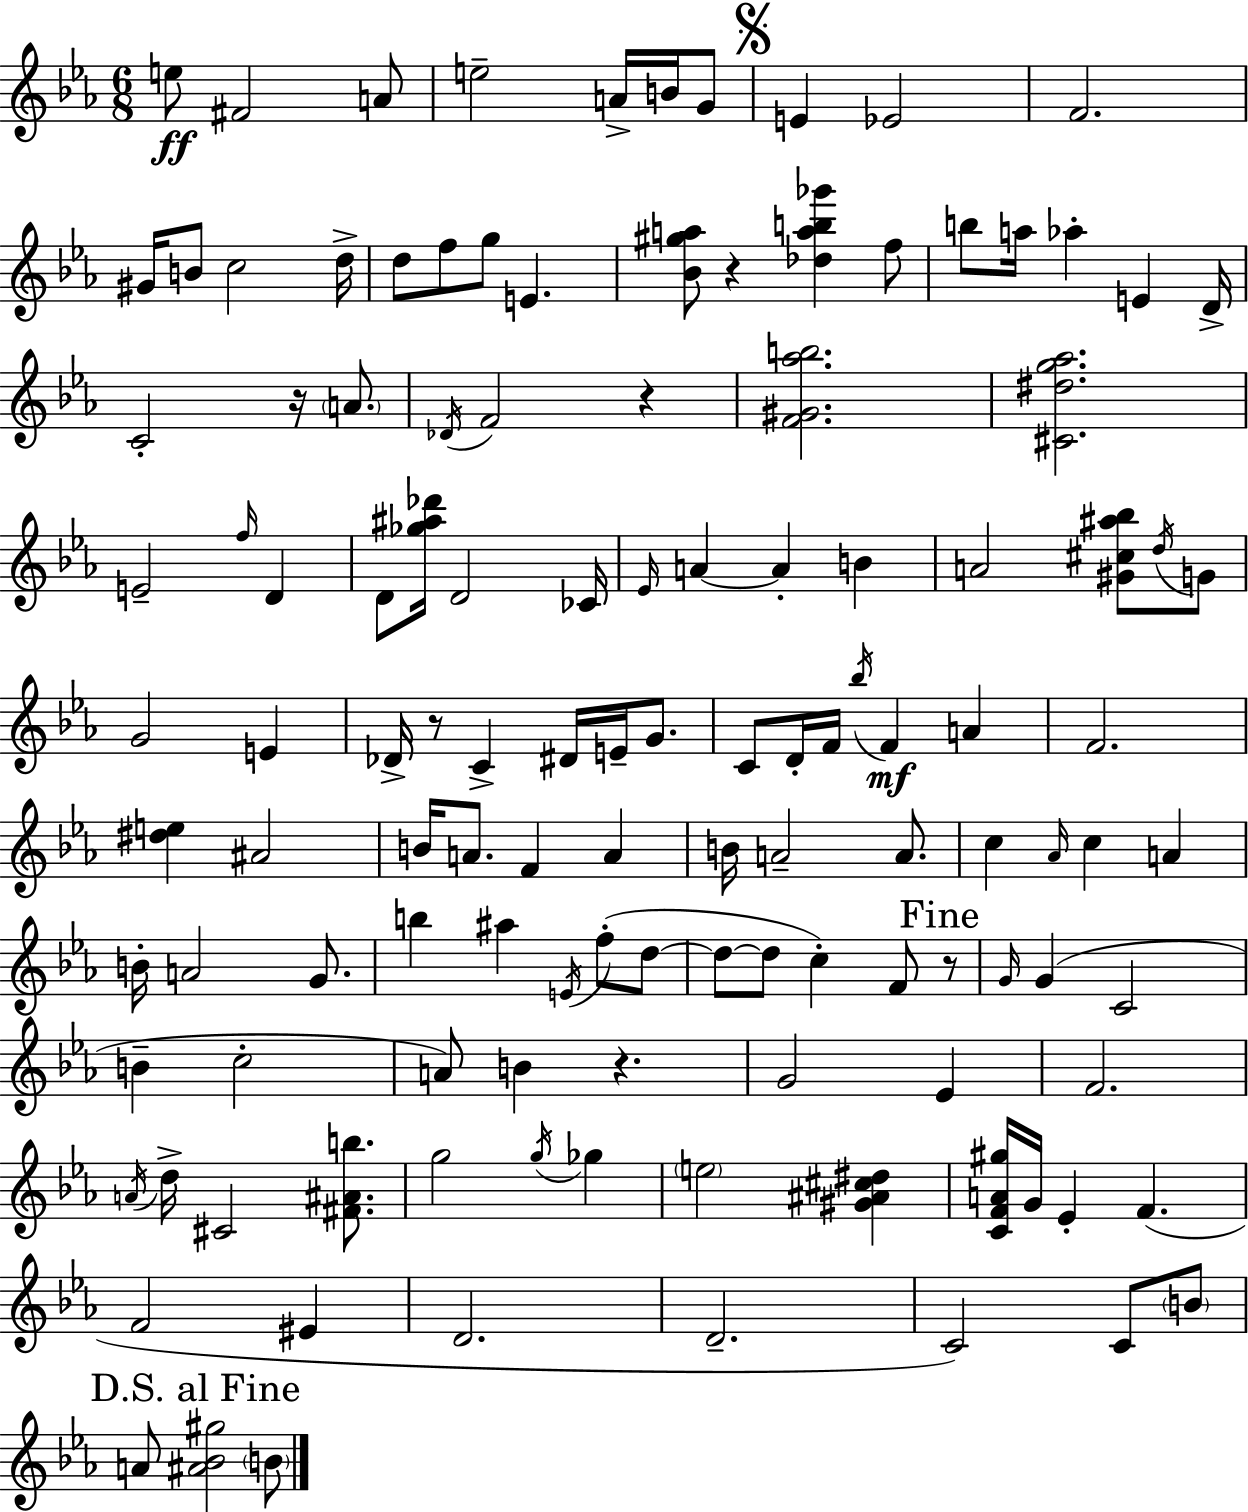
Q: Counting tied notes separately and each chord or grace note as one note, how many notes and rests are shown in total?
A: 125